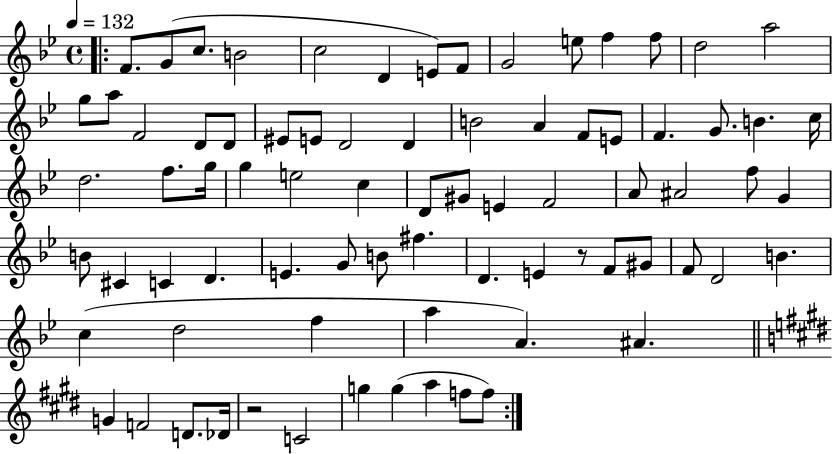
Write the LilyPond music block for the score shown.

{
  \clef treble
  \time 4/4
  \defaultTimeSignature
  \key bes \major
  \tempo 4 = 132
  \repeat volta 2 { \bar ".|:" f'8. g'8( c''8. b'2 | c''2 d'4 e'8) f'8 | g'2 e''8 f''4 f''8 | d''2 a''2 | \break g''8 a''8 f'2 d'8 d'8 | eis'8 e'8 d'2 d'4 | b'2 a'4 f'8 e'8 | f'4. g'8. b'4. c''16 | \break d''2. f''8. g''16 | g''4 e''2 c''4 | d'8 gis'8 e'4 f'2 | a'8 ais'2 f''8 g'4 | \break b'8 cis'4 c'4 d'4. | e'4. g'8 b'8 fis''4. | d'4. e'4 r8 f'8 gis'8 | f'8 d'2 b'4. | \break c''4( d''2 f''4 | a''4 a'4.) ais'4. | \bar "||" \break \key e \major g'4 f'2 d'8. des'16 | r2 c'2 | g''4 g''4( a''4 f''8 f''8) | }
}